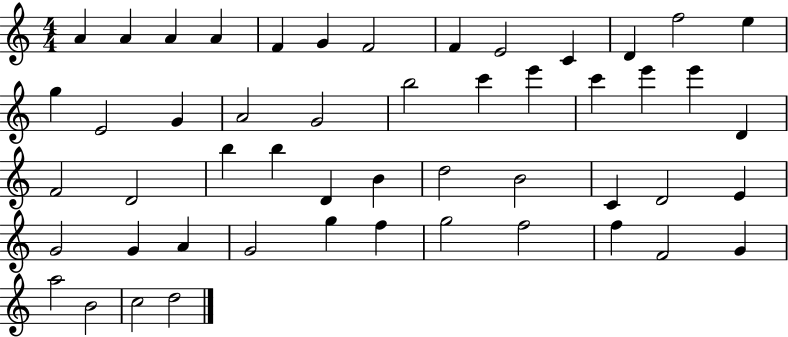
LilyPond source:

{
  \clef treble
  \numericTimeSignature
  \time 4/4
  \key c \major
  a'4 a'4 a'4 a'4 | f'4 g'4 f'2 | f'4 e'2 c'4 | d'4 f''2 e''4 | \break g''4 e'2 g'4 | a'2 g'2 | b''2 c'''4 e'''4 | c'''4 e'''4 e'''4 d'4 | \break f'2 d'2 | b''4 b''4 d'4 b'4 | d''2 b'2 | c'4 d'2 e'4 | \break g'2 g'4 a'4 | g'2 g''4 f''4 | g''2 f''2 | f''4 f'2 g'4 | \break a''2 b'2 | c''2 d''2 | \bar "|."
}